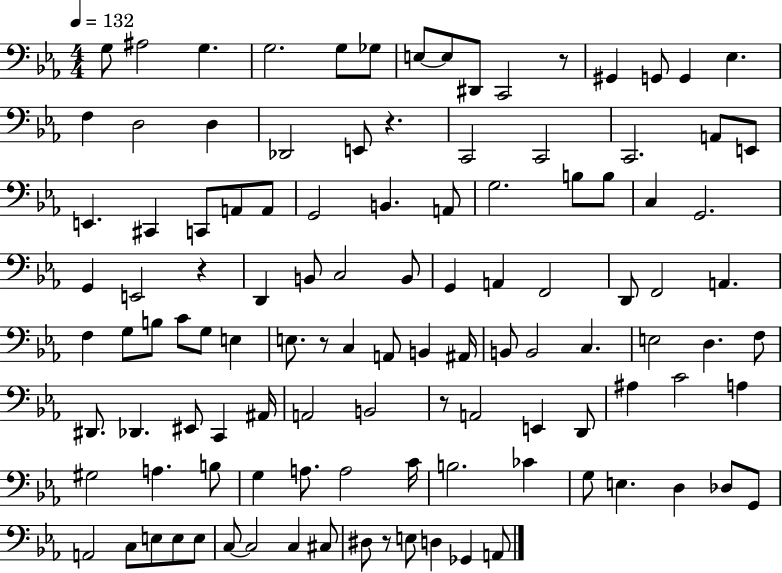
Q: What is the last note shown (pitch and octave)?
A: A2